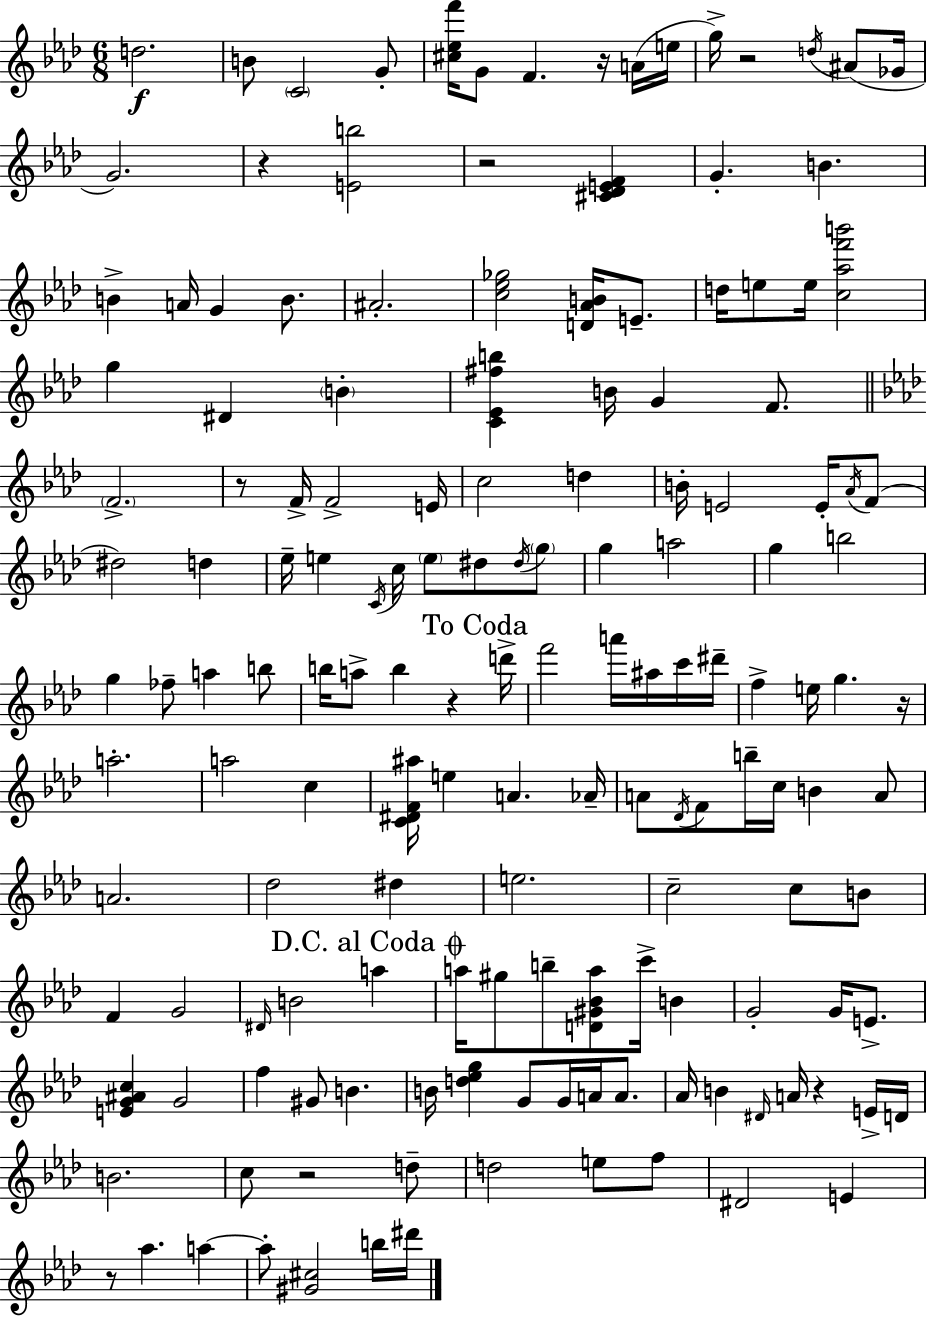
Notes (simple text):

D5/h. B4/e C4/h G4/e [C#5,Eb5,F6]/s G4/e F4/q. R/s A4/s E5/s G5/s R/h {D5/s} A#4/e Gb4/s G4/h. R/q [E4,B5]/h R/h [C#4,Db4,E4,F4]/q G4/q. B4/q. B4/q A4/s G4/q B4/e. A#4/h. [C5,Eb5,Gb5]/h [D4,Ab4,B4]/s E4/e. D5/s E5/e E5/s [C5,Ab5,F6,B6]/h G5/q D#4/q B4/q [C4,Eb4,F#5,B5]/q B4/s G4/q F4/e. F4/h. R/e F4/s F4/h E4/s C5/h D5/q B4/s E4/h E4/s {Ab4/s} F4/e D#5/h D5/q Eb5/s E5/q {C4/s} C5/s E5/e D#5/e {D#5/s} G5/e G5/q A5/h G5/q B5/h G5/q Fb5/e A5/q B5/e B5/s A5/e B5/q R/q D6/s F6/h A6/s A#5/s C6/s D#6/s F5/q E5/s G5/q. R/s A5/h. A5/h C5/q [C4,D#4,F4,A#5]/s E5/q A4/q. Ab4/s A4/e {Db4/s} F4/e B5/s C5/s B4/q A4/e A4/h. Db5/h D#5/q E5/h. C5/h C5/e B4/e F4/q G4/h {D#4/s} B4/h A5/q A5/s G#5/e B5/e [D4,G#4,Bb4,A5]/e C6/s B4/q G4/h G4/s E4/e. [E4,G4,A#4,C5]/q G4/h F5/q G#4/e B4/q. B4/s [D5,Eb5,G5]/q G4/e G4/s A4/s A4/e. Ab4/s B4/q {D#4/s} A4/s R/q E4/s D4/s B4/h. C5/e R/h D5/e D5/h E5/e F5/e D#4/h E4/q R/e Ab5/q. A5/q A5/e [G#4,C#5]/h B5/s D#6/s